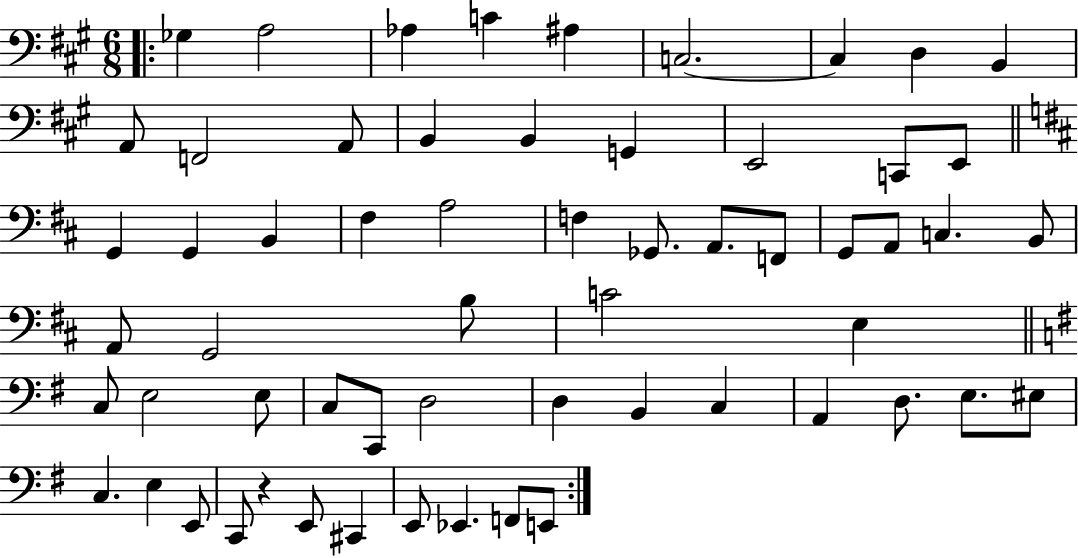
Gb3/q A3/h Ab3/q C4/q A#3/q C3/h. C3/q D3/q B2/q A2/e F2/h A2/e B2/q B2/q G2/q E2/h C2/e E2/e G2/q G2/q B2/q F#3/q A3/h F3/q Gb2/e. A2/e. F2/e G2/e A2/e C3/q. B2/e A2/e G2/h B3/e C4/h E3/q C3/e E3/h E3/e C3/e C2/e D3/h D3/q B2/q C3/q A2/q D3/e. E3/e. E#3/e C3/q. E3/q E2/e C2/e R/q E2/e C#2/q E2/e Eb2/q. F2/e E2/e